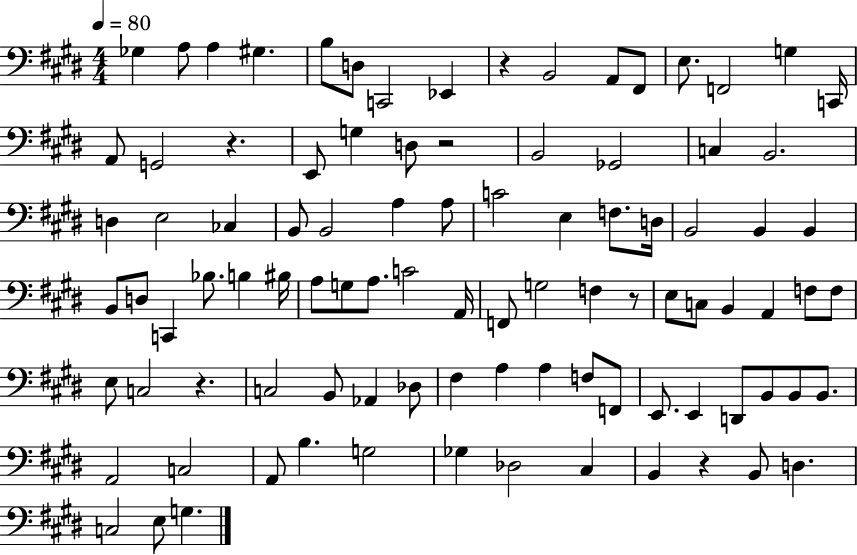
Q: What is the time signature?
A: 4/4